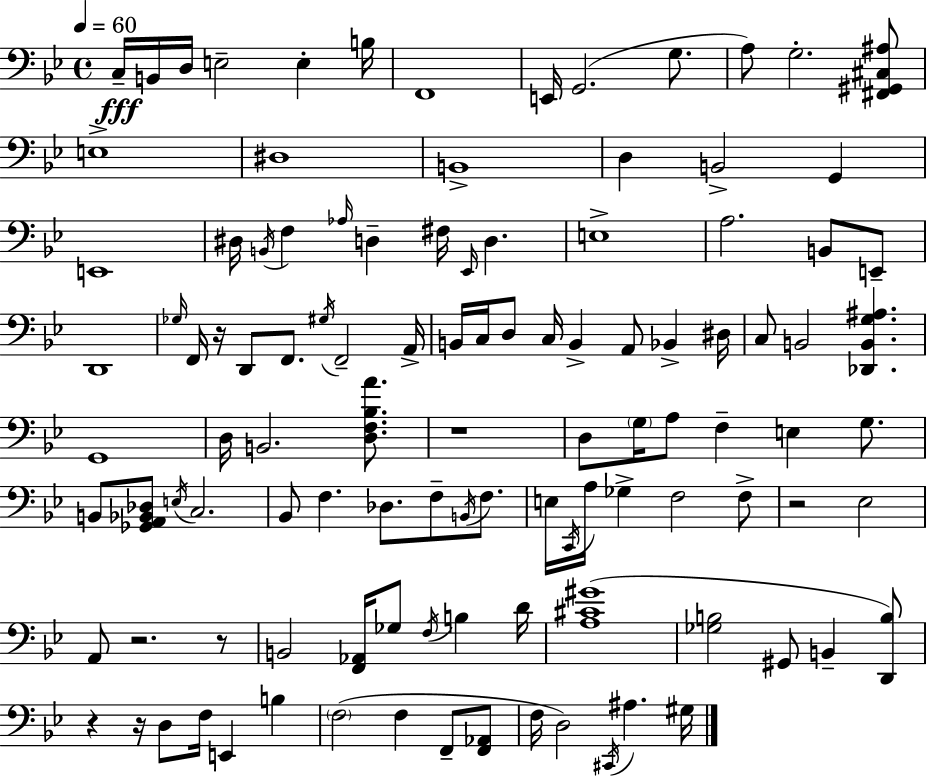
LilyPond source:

{
  \clef bass
  \time 4/4
  \defaultTimeSignature
  \key g \minor
  \tempo 4 = 60
  c16--\fff b,16 d16 e2-- e4-. b16 | f,1 | e,16 g,2.( g8. | a8) g2.-. <fis, gis, cis ais>8 | \break e1-> | dis1 | b,1-> | d4 b,2-> g,4 | \break e,1 | dis16 \acciaccatura { b,16 } f4 \grace { aes16 } d4-- fis16 \grace { ees,16 } d4. | e1-> | a2. b,8 e,8-- | \break d,1 | \grace { ges16 } f,16 r16 d,8 f,8. \acciaccatura { gis16 } f,2-- a,16-> | b,16 c16 d8 c16 b,4-> a,8 bes,4-> dis16 | c8 b,2 <des, b, g ais>4. | \break g,1 | d16 b,2. <d f bes a'>8. | r1 | d8 \parenthesize g16 a8 f4-- e4 g8. | \break b,8 <ges, a, bes, des>8 \acciaccatura { e16 } c2. | bes,8 f4. des8. f8-- \acciaccatura { b,16 } f8. | e16 \acciaccatura { c,16 } a16 ges4-> f2 f8-> | r2 ees2 | \break a,8 r2. r8 | b,2 <f, aes,>16 ges8 \acciaccatura { f16 } b4 d'16 | <a cis' gis'>1( | <ges b>2 gis,8 b,4-- <d, b>8) | \break r4 r16 d8 f16 e,4 b4 | \parenthesize f2( f4 f,8-- <f, aes,>8 | f16 d2) \acciaccatura { cis,16 } ais4. gis16 | \bar "|."
}